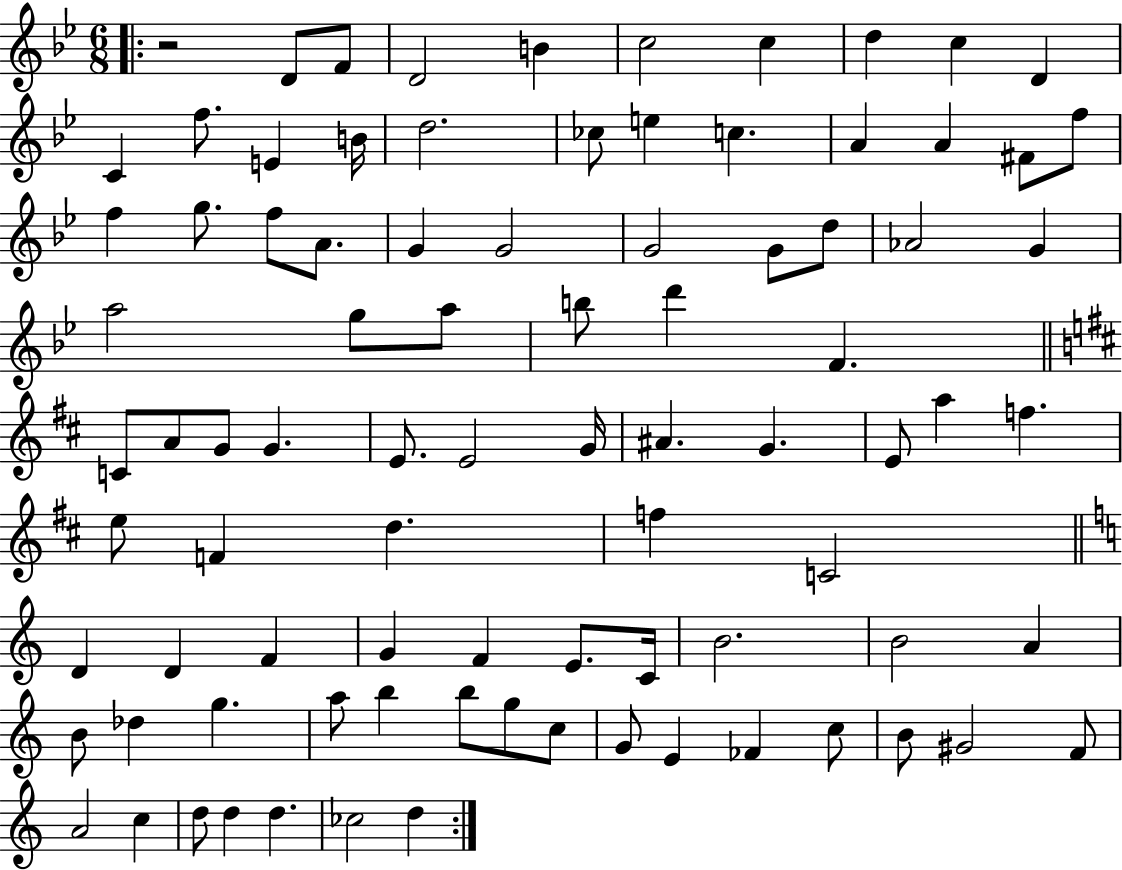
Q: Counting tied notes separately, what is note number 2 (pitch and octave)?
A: F4